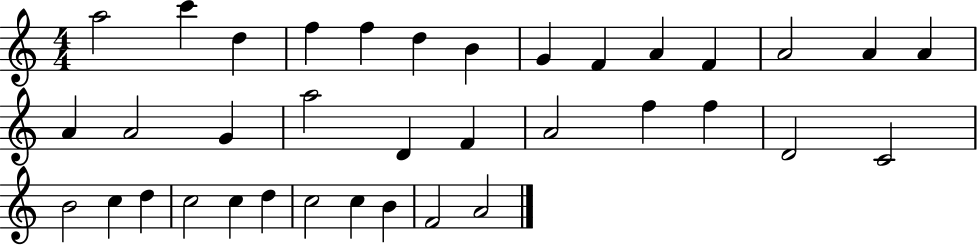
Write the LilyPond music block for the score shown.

{
  \clef treble
  \numericTimeSignature
  \time 4/4
  \key c \major
  a''2 c'''4 d''4 | f''4 f''4 d''4 b'4 | g'4 f'4 a'4 f'4 | a'2 a'4 a'4 | \break a'4 a'2 g'4 | a''2 d'4 f'4 | a'2 f''4 f''4 | d'2 c'2 | \break b'2 c''4 d''4 | c''2 c''4 d''4 | c''2 c''4 b'4 | f'2 a'2 | \break \bar "|."
}